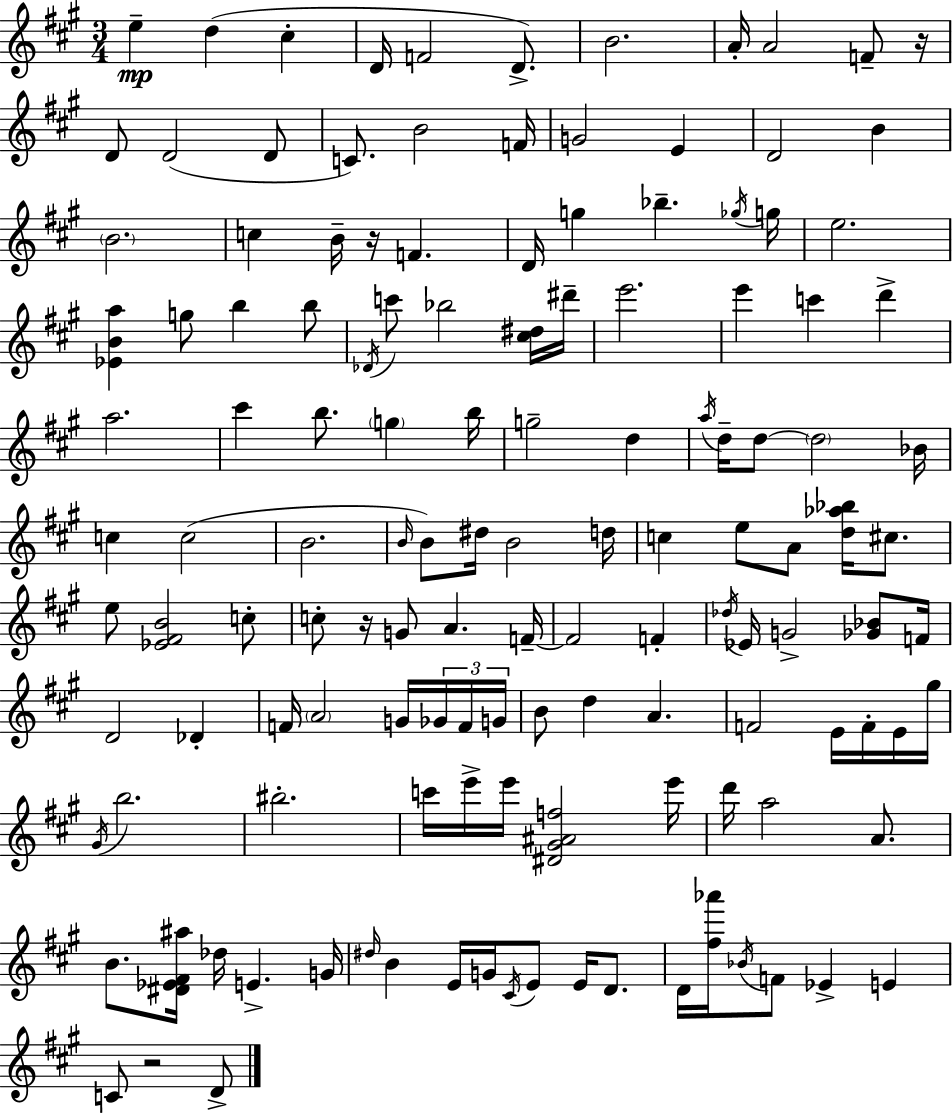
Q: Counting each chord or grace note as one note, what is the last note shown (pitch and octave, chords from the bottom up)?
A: D4